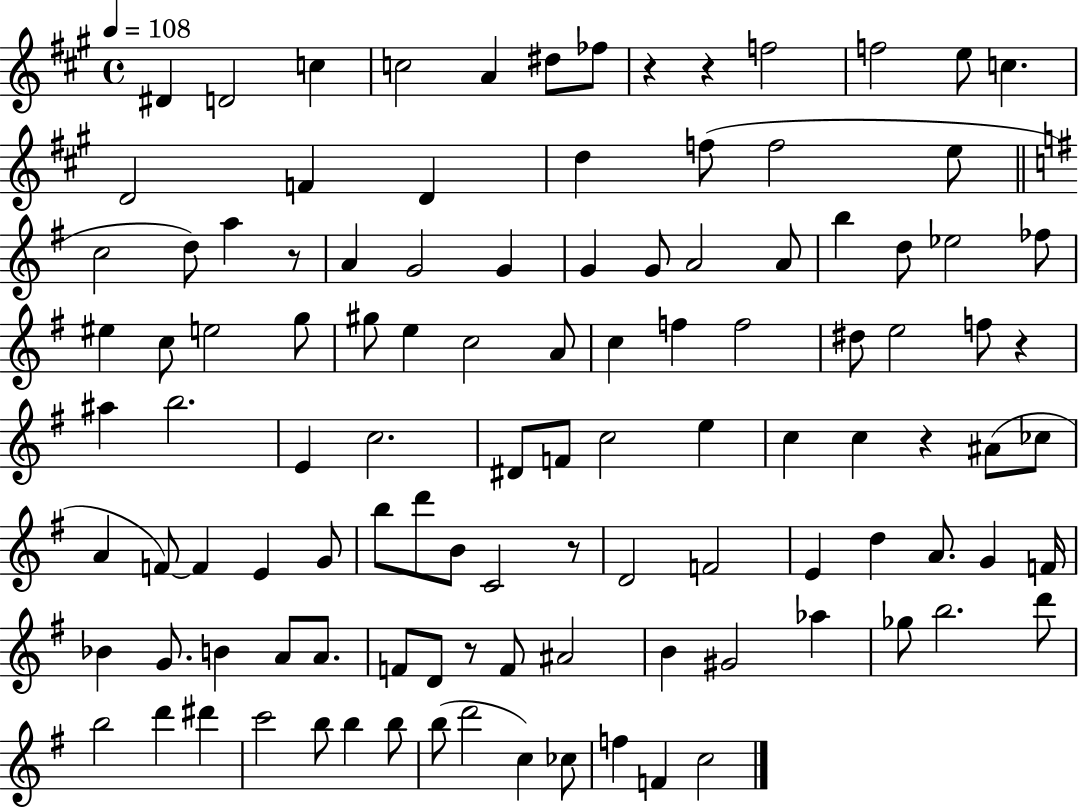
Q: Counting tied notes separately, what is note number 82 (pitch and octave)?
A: F4